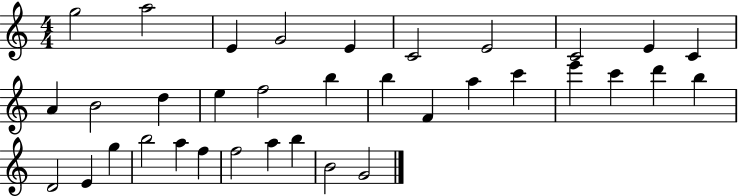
{
  \clef treble
  \numericTimeSignature
  \time 4/4
  \key c \major
  g''2 a''2 | e'4 g'2 e'4 | c'2 e'2 | c'2 e'4 c'4 | \break a'4 b'2 d''4 | e''4 f''2 b''4 | b''4 f'4 a''4 c'''4 | e'''4 c'''4 d'''4 b''4 | \break d'2 e'4 g''4 | b''2 a''4 f''4 | f''2 a''4 b''4 | b'2 g'2 | \break \bar "|."
}